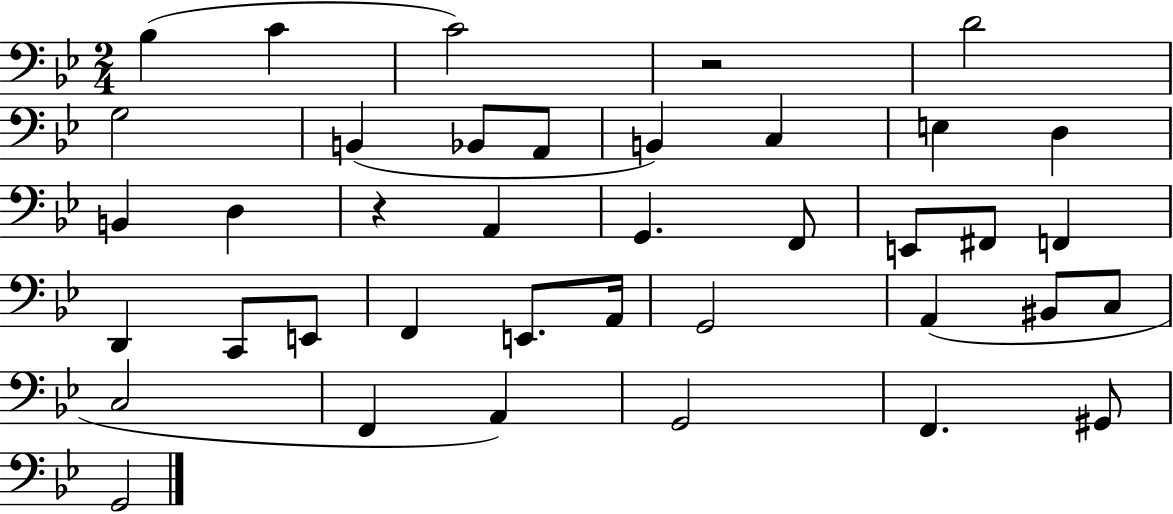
{
  \clef bass
  \numericTimeSignature
  \time 2/4
  \key bes \major
  bes4( c'4 | c'2) | r2 | d'2 | \break g2 | b,4( bes,8 a,8 | b,4) c4 | e4 d4 | \break b,4 d4 | r4 a,4 | g,4. f,8 | e,8 fis,8 f,4 | \break d,4 c,8 e,8 | f,4 e,8. a,16 | g,2 | a,4( bis,8 c8 | \break c2 | f,4 a,4) | g,2 | f,4. gis,8 | \break g,2 | \bar "|."
}